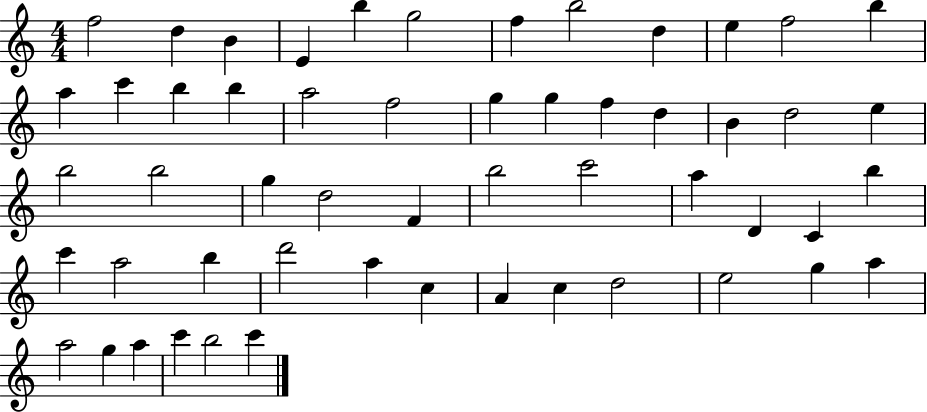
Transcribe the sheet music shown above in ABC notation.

X:1
T:
M:4/4
L:1/8
K:C
f4 d2 B2 | E2 b2 g4 | f2 b4 d2 | e2 f4 b2 |
a2 c'2 b2 b2 | a4 f4 | g2 g2 f2 d2 | B2 d4 e2 |
b4 b4 | g2 d4 F2 | b4 c'4 | a2 D2 C2 b2 |
c'2 a4 b2 | d'4 a2 c2 | A2 c2 d4 | e4 g2 a2 |
a4 g2 a2 | c'2 b4 c'2 |]